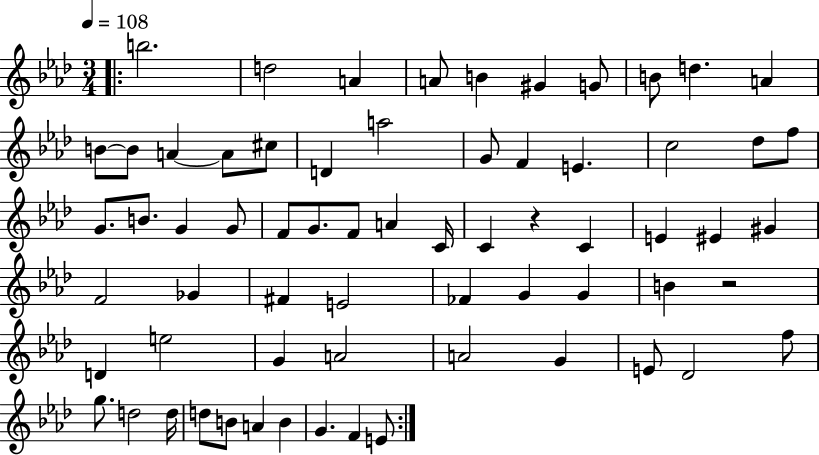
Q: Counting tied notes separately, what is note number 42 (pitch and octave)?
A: Fb4